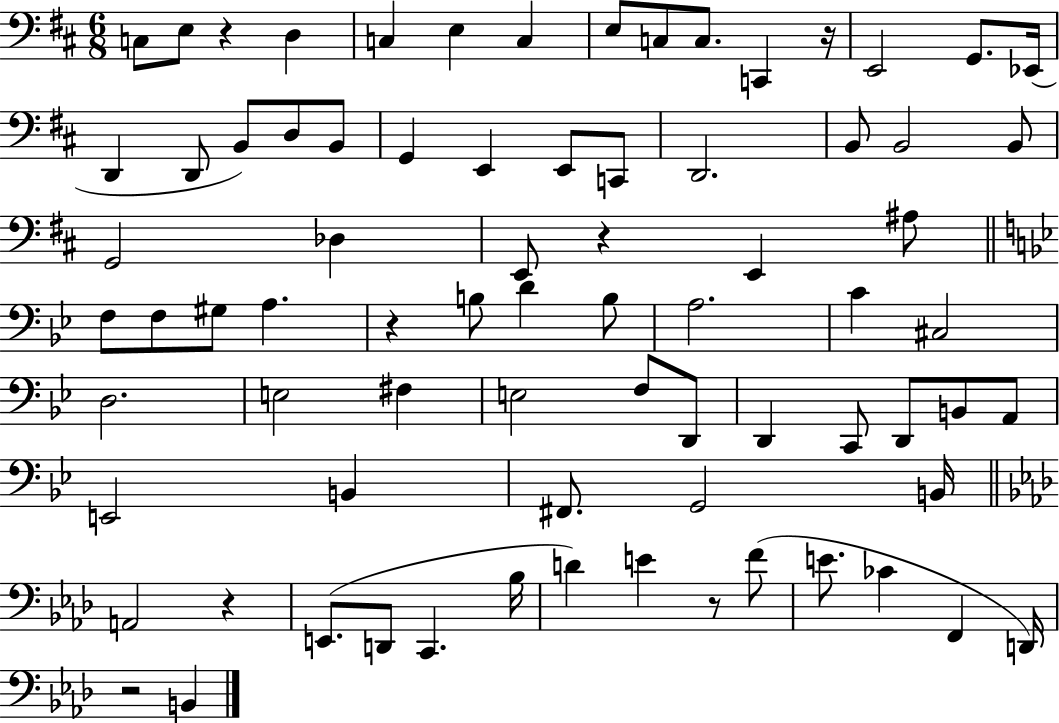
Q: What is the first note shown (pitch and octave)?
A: C3